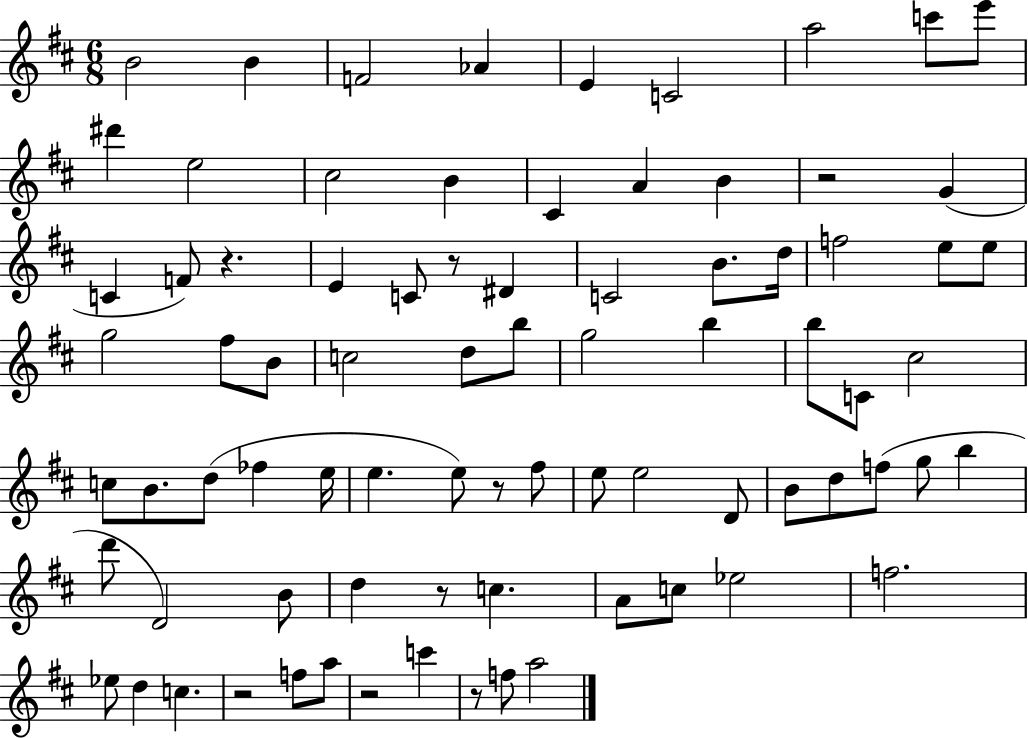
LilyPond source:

{
  \clef treble
  \numericTimeSignature
  \time 6/8
  \key d \major
  b'2 b'4 | f'2 aes'4 | e'4 c'2 | a''2 c'''8 e'''8 | \break dis'''4 e''2 | cis''2 b'4 | cis'4 a'4 b'4 | r2 g'4( | \break c'4 f'8) r4. | e'4 c'8 r8 dis'4 | c'2 b'8. d''16 | f''2 e''8 e''8 | \break g''2 fis''8 b'8 | c''2 d''8 b''8 | g''2 b''4 | b''8 c'8 cis''2 | \break c''8 b'8. d''8( fes''4 e''16 | e''4. e''8) r8 fis''8 | e''8 e''2 d'8 | b'8 d''8 f''8( g''8 b''4 | \break d'''8 d'2) b'8 | d''4 r8 c''4. | a'8 c''8 ees''2 | f''2. | \break ees''8 d''4 c''4. | r2 f''8 a''8 | r2 c'''4 | r8 f''8 a''2 | \break \bar "|."
}